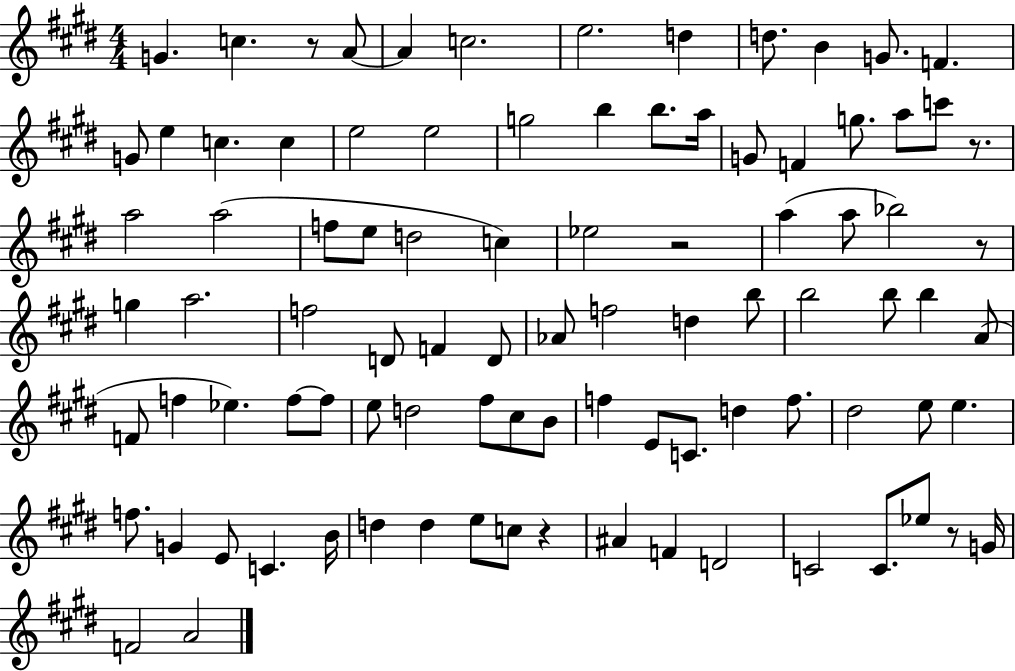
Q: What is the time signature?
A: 4/4